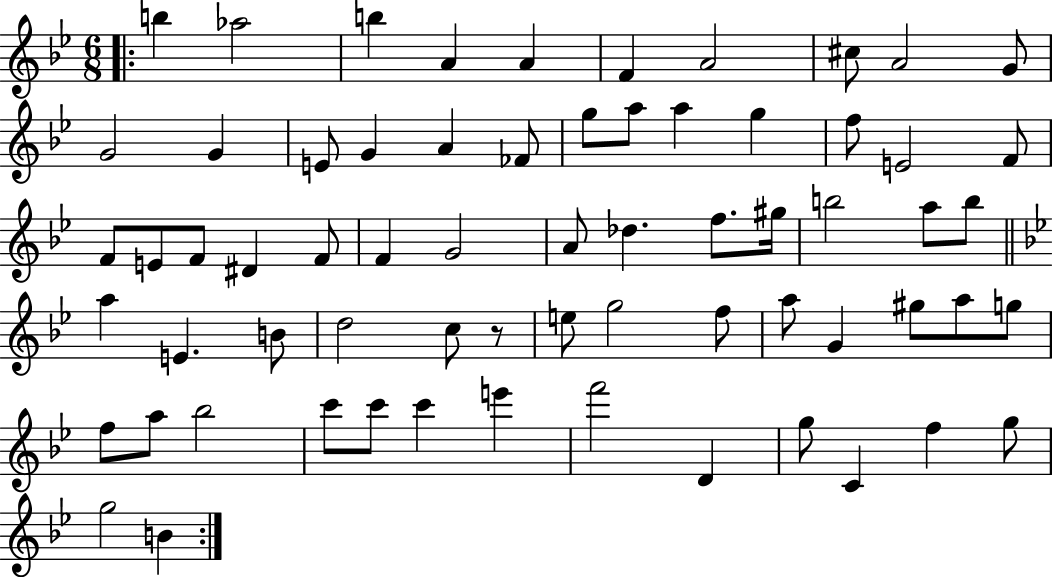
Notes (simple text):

B5/q Ab5/h B5/q A4/q A4/q F4/q A4/h C#5/e A4/h G4/e G4/h G4/q E4/e G4/q A4/q Fb4/e G5/e A5/e A5/q G5/q F5/e E4/h F4/e F4/e E4/e F4/e D#4/q F4/e F4/q G4/h A4/e Db5/q. F5/e. G#5/s B5/h A5/e B5/e A5/q E4/q. B4/e D5/h C5/e R/e E5/e G5/h F5/e A5/e G4/q G#5/e A5/e G5/e F5/e A5/e Bb5/h C6/e C6/e C6/q E6/q F6/h D4/q G5/e C4/q F5/q G5/e G5/h B4/q